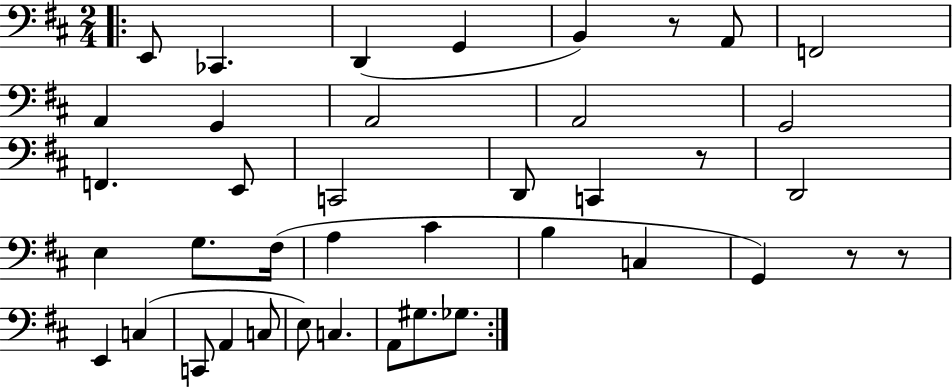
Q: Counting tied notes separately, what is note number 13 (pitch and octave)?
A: F2